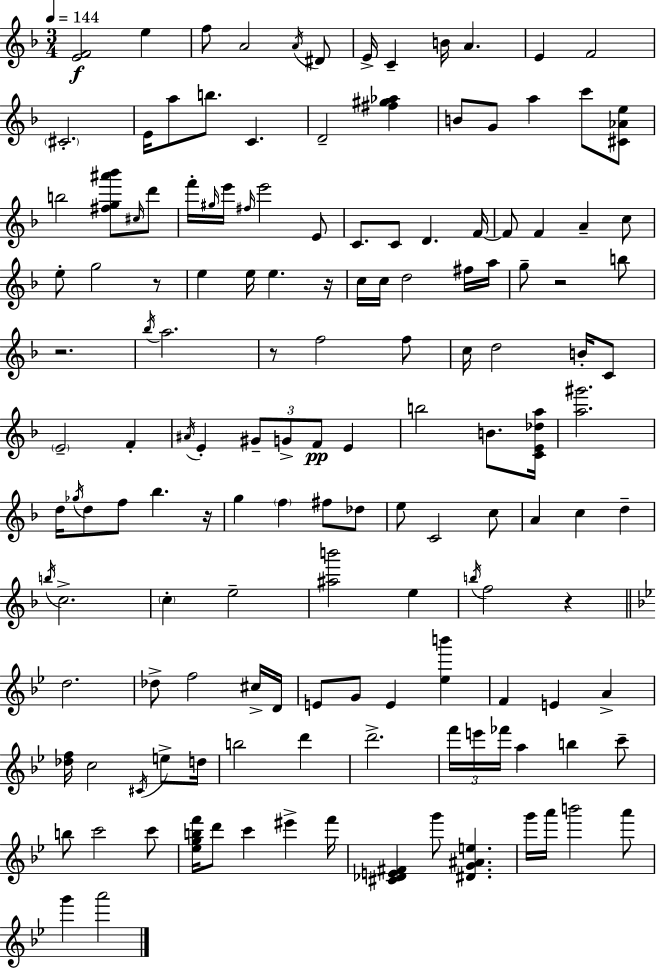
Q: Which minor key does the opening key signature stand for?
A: D minor